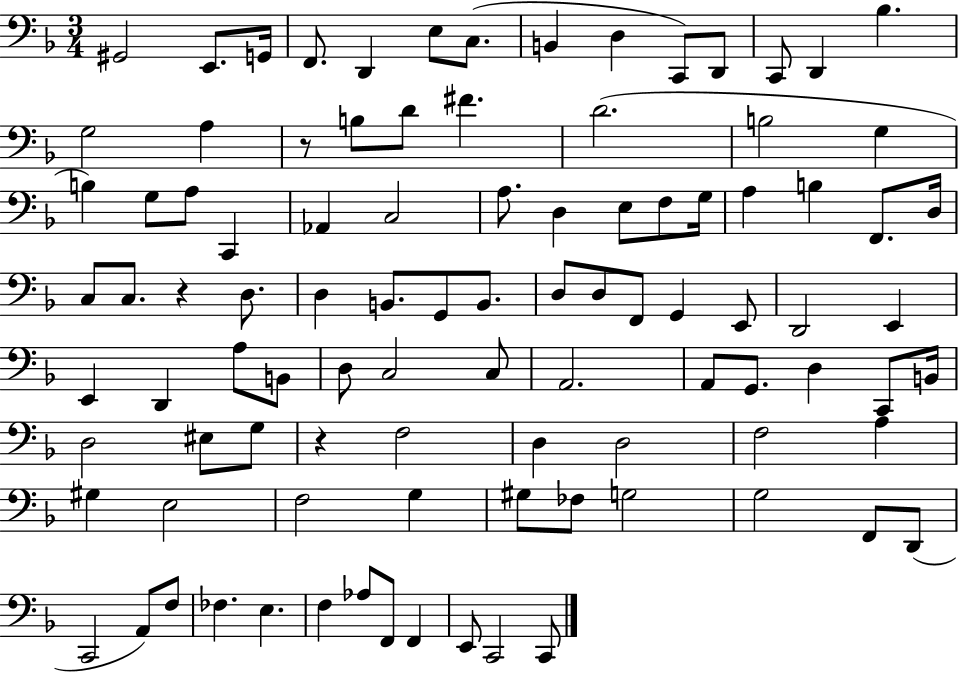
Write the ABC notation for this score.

X:1
T:
M:3/4
L:1/8
K:F clef=bass
^G,,4 E,,3/2 =G,,/2 | F,,3/2 D,,2 E, (C,3/2 | =B,,2 D,2 C,,) D,, | C,, D,,2 B,3 |
G,4 A,2 | z =B, D ^F3 | (D6 | =B,4 G,2 |
=B,2) G, A, C,,2 | _A,,2 C,4 | A,3/2 D,2 E, F, G,/2 | A,2 =B,2 F,,3/2 D,/2 |
C, C,3/2 z2 D,3/2 | D,2 =B,,3/2 G,, =B,,3/2 | D, D, F,, G,,2 E,, | D,,4 E,,2 |
E,,2 D,,2 A, =B,, | D, C,4 C, | A,,6 | A,, G,,3/2 D,2 C,, =B,,/2 |
D,4 ^E, G, | z2 F,4 | D,2 D,4 | F,4 A,2 |
^G,2 E,4 | F,4 G,2 | ^G, _F, =G,4 | G,4 F,, (D,, |
C,,4 A,,) F, | _F,3 E,3 | F,2 _A, F,, F,,2 | E,, C,,4 C,, |]